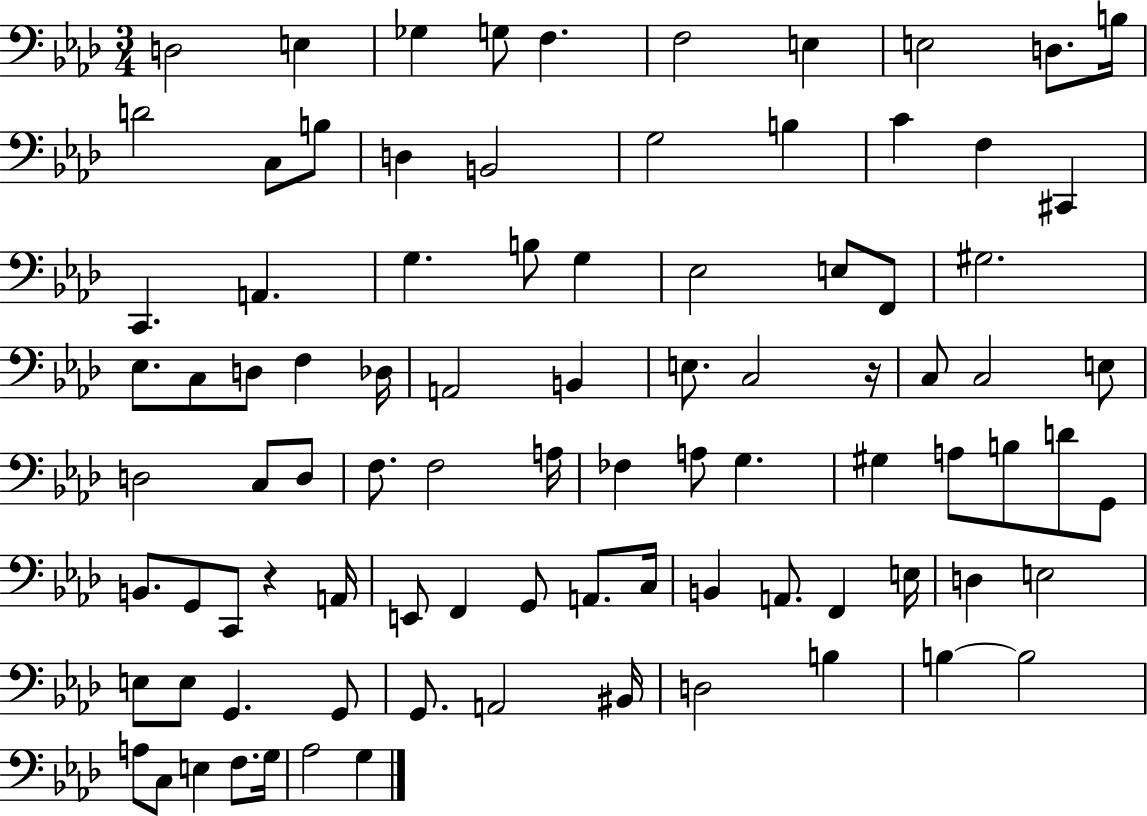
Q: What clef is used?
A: bass